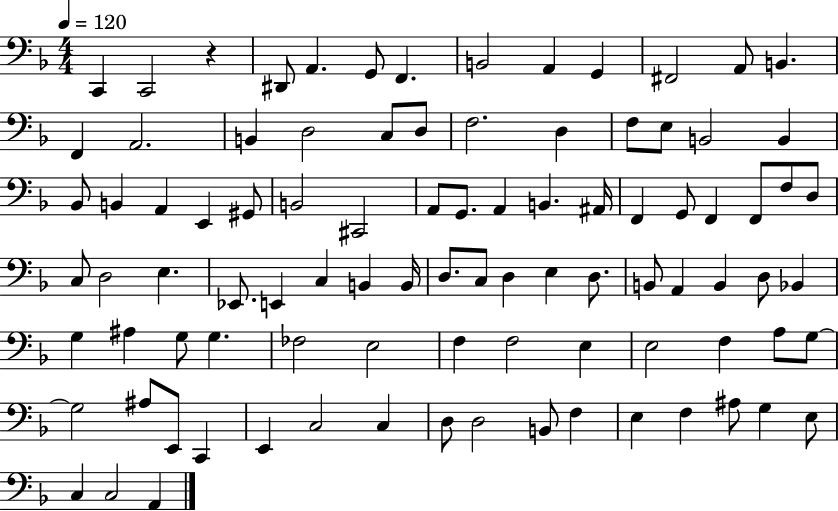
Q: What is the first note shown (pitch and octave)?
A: C2